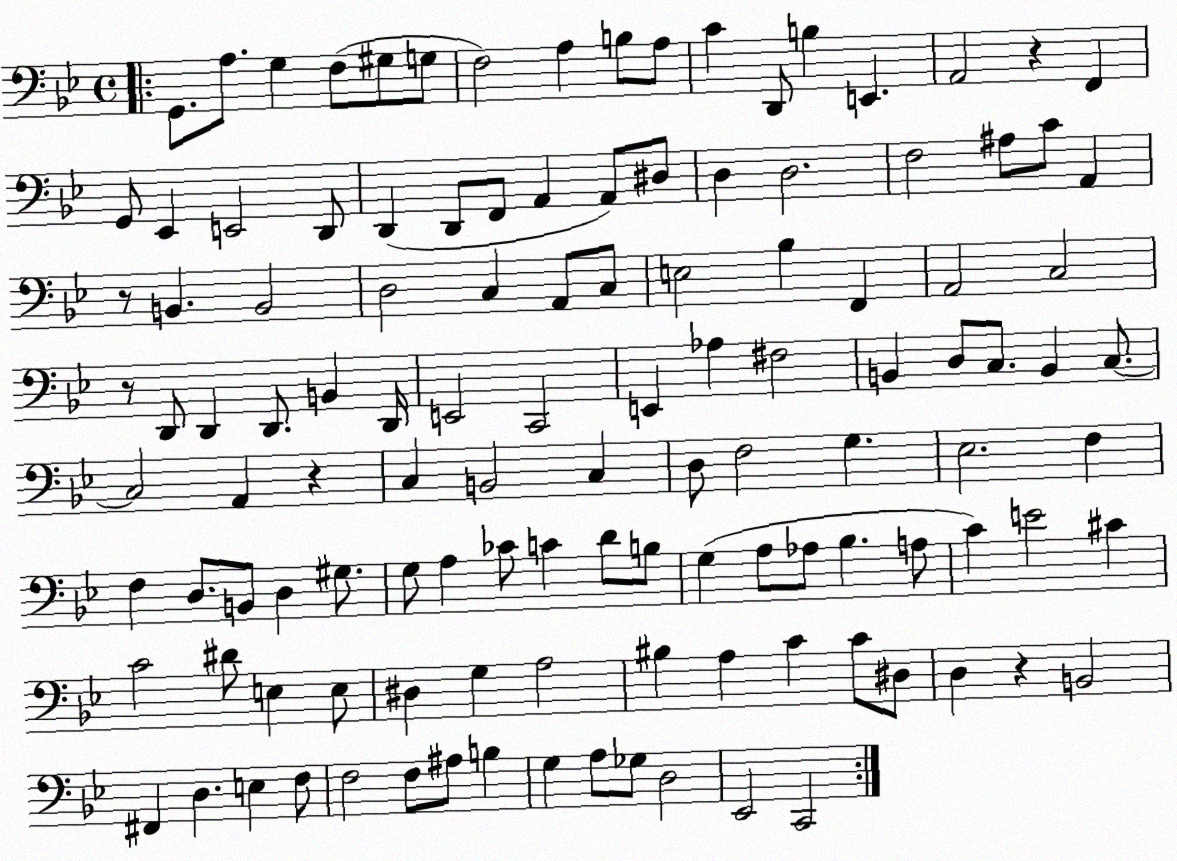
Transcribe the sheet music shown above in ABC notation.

X:1
T:
M:C
L:1/8
K:Bb clef=bass
|: G,,3/2 A,3/2 G,2 (F, ^G, =G, | F,4) A,2 =B, A, | C2 D,, =B,2 =E,,3 | A,,4 z2 F,,2 |
G,, E,,2 =E,,4 D,, | (D,,2 D,, F,, A,,2 A,,) ^D, | D,2 D,6 | F,4 ^A, C =A,,2 |
z =B,,3 =B,,4 | D,4 C,2 A,, C, | =E,4 B,2 F,,2 | A,,4 C,4 |
z D,, D,,2 D,,3/2 =B,,2 D,,/2 | =E,,4 C,,4 | =E,,2 _A,2 ^F,4 | =B,,2 D, C,3/2 =B,,2 C,3/2- |
C,4 A,,2 z2 | C,2 =B,,4 C,2 | D, F,4 G,3 | E,6 F,2 |
F,2 D,3/2 =B,, D,2 ^G,3/2 | G, A,2 _C =C2 D =B, | (G,2 A, _A, B,3 =A, | C2) =E4 ^C2 |
C4 ^D =E,2 =E, | ^D,2 G,2 A,4 | ^B,2 A,2 C2 C ^D, | D,2 z2 =B,,4 |
^F,,2 D,3 =E,2 =F, | F,4 F, ^A, =B,2 | G,2 A, _G, D,4 | E,,4 C,,4 :|